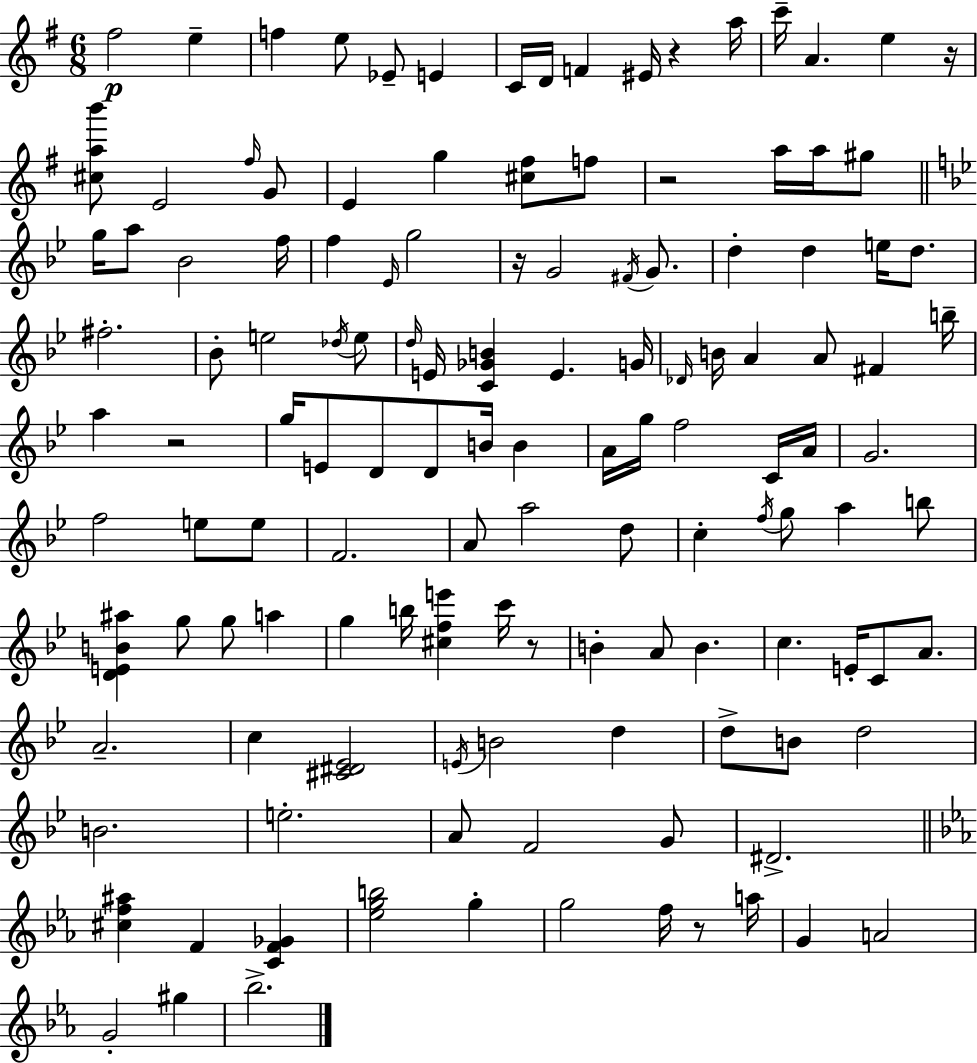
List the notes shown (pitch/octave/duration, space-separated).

F#5/h E5/q F5/q E5/e Eb4/e E4/q C4/s D4/s F4/q E#4/s R/q A5/s C6/s A4/q. E5/q R/s [C#5,A5,B6]/e E4/h {F#5/s} G4/e E4/q G5/q [C#5,F#5]/e F5/e R/h A5/s A5/s G#5/e G5/s A5/e Bb4/h F5/s F5/q {Eb4/s} G5/h R/s G4/h {F#4/s} G4/e. D5/q D5/q E5/s D5/e. F#5/h. Bb4/e E5/h {Db5/s} E5/e {D5/s} E4/s [C4,Gb4,B4]/q E4/q. G4/s {Db4/s} B4/s A4/q A4/e F#4/q B5/s A5/q R/h G5/s E4/e D4/e D4/e B4/s B4/q A4/s G5/s F5/h C4/s A4/s G4/h. F5/h E5/e E5/e F4/h. A4/e A5/h D5/e C5/q {F5/s} G5/e A5/q B5/e [D4,E4,B4,A#5]/q G5/e G5/e A5/q G5/q B5/s [C#5,F5,E6]/q C6/s R/e B4/q A4/e B4/q. C5/q. E4/s C4/e A4/e. A4/h. C5/q [C#4,D#4,Eb4]/h {E4/s} B4/h D5/q D5/e B4/e D5/h B4/h. E5/h. A4/e F4/h G4/e D#4/h. [C#5,F5,A#5]/q F4/q [C4,F4,Gb4]/q [Eb5,G5,B5]/h G5/q G5/h F5/s R/e A5/s G4/q A4/h G4/h G#5/q Bb5/h.